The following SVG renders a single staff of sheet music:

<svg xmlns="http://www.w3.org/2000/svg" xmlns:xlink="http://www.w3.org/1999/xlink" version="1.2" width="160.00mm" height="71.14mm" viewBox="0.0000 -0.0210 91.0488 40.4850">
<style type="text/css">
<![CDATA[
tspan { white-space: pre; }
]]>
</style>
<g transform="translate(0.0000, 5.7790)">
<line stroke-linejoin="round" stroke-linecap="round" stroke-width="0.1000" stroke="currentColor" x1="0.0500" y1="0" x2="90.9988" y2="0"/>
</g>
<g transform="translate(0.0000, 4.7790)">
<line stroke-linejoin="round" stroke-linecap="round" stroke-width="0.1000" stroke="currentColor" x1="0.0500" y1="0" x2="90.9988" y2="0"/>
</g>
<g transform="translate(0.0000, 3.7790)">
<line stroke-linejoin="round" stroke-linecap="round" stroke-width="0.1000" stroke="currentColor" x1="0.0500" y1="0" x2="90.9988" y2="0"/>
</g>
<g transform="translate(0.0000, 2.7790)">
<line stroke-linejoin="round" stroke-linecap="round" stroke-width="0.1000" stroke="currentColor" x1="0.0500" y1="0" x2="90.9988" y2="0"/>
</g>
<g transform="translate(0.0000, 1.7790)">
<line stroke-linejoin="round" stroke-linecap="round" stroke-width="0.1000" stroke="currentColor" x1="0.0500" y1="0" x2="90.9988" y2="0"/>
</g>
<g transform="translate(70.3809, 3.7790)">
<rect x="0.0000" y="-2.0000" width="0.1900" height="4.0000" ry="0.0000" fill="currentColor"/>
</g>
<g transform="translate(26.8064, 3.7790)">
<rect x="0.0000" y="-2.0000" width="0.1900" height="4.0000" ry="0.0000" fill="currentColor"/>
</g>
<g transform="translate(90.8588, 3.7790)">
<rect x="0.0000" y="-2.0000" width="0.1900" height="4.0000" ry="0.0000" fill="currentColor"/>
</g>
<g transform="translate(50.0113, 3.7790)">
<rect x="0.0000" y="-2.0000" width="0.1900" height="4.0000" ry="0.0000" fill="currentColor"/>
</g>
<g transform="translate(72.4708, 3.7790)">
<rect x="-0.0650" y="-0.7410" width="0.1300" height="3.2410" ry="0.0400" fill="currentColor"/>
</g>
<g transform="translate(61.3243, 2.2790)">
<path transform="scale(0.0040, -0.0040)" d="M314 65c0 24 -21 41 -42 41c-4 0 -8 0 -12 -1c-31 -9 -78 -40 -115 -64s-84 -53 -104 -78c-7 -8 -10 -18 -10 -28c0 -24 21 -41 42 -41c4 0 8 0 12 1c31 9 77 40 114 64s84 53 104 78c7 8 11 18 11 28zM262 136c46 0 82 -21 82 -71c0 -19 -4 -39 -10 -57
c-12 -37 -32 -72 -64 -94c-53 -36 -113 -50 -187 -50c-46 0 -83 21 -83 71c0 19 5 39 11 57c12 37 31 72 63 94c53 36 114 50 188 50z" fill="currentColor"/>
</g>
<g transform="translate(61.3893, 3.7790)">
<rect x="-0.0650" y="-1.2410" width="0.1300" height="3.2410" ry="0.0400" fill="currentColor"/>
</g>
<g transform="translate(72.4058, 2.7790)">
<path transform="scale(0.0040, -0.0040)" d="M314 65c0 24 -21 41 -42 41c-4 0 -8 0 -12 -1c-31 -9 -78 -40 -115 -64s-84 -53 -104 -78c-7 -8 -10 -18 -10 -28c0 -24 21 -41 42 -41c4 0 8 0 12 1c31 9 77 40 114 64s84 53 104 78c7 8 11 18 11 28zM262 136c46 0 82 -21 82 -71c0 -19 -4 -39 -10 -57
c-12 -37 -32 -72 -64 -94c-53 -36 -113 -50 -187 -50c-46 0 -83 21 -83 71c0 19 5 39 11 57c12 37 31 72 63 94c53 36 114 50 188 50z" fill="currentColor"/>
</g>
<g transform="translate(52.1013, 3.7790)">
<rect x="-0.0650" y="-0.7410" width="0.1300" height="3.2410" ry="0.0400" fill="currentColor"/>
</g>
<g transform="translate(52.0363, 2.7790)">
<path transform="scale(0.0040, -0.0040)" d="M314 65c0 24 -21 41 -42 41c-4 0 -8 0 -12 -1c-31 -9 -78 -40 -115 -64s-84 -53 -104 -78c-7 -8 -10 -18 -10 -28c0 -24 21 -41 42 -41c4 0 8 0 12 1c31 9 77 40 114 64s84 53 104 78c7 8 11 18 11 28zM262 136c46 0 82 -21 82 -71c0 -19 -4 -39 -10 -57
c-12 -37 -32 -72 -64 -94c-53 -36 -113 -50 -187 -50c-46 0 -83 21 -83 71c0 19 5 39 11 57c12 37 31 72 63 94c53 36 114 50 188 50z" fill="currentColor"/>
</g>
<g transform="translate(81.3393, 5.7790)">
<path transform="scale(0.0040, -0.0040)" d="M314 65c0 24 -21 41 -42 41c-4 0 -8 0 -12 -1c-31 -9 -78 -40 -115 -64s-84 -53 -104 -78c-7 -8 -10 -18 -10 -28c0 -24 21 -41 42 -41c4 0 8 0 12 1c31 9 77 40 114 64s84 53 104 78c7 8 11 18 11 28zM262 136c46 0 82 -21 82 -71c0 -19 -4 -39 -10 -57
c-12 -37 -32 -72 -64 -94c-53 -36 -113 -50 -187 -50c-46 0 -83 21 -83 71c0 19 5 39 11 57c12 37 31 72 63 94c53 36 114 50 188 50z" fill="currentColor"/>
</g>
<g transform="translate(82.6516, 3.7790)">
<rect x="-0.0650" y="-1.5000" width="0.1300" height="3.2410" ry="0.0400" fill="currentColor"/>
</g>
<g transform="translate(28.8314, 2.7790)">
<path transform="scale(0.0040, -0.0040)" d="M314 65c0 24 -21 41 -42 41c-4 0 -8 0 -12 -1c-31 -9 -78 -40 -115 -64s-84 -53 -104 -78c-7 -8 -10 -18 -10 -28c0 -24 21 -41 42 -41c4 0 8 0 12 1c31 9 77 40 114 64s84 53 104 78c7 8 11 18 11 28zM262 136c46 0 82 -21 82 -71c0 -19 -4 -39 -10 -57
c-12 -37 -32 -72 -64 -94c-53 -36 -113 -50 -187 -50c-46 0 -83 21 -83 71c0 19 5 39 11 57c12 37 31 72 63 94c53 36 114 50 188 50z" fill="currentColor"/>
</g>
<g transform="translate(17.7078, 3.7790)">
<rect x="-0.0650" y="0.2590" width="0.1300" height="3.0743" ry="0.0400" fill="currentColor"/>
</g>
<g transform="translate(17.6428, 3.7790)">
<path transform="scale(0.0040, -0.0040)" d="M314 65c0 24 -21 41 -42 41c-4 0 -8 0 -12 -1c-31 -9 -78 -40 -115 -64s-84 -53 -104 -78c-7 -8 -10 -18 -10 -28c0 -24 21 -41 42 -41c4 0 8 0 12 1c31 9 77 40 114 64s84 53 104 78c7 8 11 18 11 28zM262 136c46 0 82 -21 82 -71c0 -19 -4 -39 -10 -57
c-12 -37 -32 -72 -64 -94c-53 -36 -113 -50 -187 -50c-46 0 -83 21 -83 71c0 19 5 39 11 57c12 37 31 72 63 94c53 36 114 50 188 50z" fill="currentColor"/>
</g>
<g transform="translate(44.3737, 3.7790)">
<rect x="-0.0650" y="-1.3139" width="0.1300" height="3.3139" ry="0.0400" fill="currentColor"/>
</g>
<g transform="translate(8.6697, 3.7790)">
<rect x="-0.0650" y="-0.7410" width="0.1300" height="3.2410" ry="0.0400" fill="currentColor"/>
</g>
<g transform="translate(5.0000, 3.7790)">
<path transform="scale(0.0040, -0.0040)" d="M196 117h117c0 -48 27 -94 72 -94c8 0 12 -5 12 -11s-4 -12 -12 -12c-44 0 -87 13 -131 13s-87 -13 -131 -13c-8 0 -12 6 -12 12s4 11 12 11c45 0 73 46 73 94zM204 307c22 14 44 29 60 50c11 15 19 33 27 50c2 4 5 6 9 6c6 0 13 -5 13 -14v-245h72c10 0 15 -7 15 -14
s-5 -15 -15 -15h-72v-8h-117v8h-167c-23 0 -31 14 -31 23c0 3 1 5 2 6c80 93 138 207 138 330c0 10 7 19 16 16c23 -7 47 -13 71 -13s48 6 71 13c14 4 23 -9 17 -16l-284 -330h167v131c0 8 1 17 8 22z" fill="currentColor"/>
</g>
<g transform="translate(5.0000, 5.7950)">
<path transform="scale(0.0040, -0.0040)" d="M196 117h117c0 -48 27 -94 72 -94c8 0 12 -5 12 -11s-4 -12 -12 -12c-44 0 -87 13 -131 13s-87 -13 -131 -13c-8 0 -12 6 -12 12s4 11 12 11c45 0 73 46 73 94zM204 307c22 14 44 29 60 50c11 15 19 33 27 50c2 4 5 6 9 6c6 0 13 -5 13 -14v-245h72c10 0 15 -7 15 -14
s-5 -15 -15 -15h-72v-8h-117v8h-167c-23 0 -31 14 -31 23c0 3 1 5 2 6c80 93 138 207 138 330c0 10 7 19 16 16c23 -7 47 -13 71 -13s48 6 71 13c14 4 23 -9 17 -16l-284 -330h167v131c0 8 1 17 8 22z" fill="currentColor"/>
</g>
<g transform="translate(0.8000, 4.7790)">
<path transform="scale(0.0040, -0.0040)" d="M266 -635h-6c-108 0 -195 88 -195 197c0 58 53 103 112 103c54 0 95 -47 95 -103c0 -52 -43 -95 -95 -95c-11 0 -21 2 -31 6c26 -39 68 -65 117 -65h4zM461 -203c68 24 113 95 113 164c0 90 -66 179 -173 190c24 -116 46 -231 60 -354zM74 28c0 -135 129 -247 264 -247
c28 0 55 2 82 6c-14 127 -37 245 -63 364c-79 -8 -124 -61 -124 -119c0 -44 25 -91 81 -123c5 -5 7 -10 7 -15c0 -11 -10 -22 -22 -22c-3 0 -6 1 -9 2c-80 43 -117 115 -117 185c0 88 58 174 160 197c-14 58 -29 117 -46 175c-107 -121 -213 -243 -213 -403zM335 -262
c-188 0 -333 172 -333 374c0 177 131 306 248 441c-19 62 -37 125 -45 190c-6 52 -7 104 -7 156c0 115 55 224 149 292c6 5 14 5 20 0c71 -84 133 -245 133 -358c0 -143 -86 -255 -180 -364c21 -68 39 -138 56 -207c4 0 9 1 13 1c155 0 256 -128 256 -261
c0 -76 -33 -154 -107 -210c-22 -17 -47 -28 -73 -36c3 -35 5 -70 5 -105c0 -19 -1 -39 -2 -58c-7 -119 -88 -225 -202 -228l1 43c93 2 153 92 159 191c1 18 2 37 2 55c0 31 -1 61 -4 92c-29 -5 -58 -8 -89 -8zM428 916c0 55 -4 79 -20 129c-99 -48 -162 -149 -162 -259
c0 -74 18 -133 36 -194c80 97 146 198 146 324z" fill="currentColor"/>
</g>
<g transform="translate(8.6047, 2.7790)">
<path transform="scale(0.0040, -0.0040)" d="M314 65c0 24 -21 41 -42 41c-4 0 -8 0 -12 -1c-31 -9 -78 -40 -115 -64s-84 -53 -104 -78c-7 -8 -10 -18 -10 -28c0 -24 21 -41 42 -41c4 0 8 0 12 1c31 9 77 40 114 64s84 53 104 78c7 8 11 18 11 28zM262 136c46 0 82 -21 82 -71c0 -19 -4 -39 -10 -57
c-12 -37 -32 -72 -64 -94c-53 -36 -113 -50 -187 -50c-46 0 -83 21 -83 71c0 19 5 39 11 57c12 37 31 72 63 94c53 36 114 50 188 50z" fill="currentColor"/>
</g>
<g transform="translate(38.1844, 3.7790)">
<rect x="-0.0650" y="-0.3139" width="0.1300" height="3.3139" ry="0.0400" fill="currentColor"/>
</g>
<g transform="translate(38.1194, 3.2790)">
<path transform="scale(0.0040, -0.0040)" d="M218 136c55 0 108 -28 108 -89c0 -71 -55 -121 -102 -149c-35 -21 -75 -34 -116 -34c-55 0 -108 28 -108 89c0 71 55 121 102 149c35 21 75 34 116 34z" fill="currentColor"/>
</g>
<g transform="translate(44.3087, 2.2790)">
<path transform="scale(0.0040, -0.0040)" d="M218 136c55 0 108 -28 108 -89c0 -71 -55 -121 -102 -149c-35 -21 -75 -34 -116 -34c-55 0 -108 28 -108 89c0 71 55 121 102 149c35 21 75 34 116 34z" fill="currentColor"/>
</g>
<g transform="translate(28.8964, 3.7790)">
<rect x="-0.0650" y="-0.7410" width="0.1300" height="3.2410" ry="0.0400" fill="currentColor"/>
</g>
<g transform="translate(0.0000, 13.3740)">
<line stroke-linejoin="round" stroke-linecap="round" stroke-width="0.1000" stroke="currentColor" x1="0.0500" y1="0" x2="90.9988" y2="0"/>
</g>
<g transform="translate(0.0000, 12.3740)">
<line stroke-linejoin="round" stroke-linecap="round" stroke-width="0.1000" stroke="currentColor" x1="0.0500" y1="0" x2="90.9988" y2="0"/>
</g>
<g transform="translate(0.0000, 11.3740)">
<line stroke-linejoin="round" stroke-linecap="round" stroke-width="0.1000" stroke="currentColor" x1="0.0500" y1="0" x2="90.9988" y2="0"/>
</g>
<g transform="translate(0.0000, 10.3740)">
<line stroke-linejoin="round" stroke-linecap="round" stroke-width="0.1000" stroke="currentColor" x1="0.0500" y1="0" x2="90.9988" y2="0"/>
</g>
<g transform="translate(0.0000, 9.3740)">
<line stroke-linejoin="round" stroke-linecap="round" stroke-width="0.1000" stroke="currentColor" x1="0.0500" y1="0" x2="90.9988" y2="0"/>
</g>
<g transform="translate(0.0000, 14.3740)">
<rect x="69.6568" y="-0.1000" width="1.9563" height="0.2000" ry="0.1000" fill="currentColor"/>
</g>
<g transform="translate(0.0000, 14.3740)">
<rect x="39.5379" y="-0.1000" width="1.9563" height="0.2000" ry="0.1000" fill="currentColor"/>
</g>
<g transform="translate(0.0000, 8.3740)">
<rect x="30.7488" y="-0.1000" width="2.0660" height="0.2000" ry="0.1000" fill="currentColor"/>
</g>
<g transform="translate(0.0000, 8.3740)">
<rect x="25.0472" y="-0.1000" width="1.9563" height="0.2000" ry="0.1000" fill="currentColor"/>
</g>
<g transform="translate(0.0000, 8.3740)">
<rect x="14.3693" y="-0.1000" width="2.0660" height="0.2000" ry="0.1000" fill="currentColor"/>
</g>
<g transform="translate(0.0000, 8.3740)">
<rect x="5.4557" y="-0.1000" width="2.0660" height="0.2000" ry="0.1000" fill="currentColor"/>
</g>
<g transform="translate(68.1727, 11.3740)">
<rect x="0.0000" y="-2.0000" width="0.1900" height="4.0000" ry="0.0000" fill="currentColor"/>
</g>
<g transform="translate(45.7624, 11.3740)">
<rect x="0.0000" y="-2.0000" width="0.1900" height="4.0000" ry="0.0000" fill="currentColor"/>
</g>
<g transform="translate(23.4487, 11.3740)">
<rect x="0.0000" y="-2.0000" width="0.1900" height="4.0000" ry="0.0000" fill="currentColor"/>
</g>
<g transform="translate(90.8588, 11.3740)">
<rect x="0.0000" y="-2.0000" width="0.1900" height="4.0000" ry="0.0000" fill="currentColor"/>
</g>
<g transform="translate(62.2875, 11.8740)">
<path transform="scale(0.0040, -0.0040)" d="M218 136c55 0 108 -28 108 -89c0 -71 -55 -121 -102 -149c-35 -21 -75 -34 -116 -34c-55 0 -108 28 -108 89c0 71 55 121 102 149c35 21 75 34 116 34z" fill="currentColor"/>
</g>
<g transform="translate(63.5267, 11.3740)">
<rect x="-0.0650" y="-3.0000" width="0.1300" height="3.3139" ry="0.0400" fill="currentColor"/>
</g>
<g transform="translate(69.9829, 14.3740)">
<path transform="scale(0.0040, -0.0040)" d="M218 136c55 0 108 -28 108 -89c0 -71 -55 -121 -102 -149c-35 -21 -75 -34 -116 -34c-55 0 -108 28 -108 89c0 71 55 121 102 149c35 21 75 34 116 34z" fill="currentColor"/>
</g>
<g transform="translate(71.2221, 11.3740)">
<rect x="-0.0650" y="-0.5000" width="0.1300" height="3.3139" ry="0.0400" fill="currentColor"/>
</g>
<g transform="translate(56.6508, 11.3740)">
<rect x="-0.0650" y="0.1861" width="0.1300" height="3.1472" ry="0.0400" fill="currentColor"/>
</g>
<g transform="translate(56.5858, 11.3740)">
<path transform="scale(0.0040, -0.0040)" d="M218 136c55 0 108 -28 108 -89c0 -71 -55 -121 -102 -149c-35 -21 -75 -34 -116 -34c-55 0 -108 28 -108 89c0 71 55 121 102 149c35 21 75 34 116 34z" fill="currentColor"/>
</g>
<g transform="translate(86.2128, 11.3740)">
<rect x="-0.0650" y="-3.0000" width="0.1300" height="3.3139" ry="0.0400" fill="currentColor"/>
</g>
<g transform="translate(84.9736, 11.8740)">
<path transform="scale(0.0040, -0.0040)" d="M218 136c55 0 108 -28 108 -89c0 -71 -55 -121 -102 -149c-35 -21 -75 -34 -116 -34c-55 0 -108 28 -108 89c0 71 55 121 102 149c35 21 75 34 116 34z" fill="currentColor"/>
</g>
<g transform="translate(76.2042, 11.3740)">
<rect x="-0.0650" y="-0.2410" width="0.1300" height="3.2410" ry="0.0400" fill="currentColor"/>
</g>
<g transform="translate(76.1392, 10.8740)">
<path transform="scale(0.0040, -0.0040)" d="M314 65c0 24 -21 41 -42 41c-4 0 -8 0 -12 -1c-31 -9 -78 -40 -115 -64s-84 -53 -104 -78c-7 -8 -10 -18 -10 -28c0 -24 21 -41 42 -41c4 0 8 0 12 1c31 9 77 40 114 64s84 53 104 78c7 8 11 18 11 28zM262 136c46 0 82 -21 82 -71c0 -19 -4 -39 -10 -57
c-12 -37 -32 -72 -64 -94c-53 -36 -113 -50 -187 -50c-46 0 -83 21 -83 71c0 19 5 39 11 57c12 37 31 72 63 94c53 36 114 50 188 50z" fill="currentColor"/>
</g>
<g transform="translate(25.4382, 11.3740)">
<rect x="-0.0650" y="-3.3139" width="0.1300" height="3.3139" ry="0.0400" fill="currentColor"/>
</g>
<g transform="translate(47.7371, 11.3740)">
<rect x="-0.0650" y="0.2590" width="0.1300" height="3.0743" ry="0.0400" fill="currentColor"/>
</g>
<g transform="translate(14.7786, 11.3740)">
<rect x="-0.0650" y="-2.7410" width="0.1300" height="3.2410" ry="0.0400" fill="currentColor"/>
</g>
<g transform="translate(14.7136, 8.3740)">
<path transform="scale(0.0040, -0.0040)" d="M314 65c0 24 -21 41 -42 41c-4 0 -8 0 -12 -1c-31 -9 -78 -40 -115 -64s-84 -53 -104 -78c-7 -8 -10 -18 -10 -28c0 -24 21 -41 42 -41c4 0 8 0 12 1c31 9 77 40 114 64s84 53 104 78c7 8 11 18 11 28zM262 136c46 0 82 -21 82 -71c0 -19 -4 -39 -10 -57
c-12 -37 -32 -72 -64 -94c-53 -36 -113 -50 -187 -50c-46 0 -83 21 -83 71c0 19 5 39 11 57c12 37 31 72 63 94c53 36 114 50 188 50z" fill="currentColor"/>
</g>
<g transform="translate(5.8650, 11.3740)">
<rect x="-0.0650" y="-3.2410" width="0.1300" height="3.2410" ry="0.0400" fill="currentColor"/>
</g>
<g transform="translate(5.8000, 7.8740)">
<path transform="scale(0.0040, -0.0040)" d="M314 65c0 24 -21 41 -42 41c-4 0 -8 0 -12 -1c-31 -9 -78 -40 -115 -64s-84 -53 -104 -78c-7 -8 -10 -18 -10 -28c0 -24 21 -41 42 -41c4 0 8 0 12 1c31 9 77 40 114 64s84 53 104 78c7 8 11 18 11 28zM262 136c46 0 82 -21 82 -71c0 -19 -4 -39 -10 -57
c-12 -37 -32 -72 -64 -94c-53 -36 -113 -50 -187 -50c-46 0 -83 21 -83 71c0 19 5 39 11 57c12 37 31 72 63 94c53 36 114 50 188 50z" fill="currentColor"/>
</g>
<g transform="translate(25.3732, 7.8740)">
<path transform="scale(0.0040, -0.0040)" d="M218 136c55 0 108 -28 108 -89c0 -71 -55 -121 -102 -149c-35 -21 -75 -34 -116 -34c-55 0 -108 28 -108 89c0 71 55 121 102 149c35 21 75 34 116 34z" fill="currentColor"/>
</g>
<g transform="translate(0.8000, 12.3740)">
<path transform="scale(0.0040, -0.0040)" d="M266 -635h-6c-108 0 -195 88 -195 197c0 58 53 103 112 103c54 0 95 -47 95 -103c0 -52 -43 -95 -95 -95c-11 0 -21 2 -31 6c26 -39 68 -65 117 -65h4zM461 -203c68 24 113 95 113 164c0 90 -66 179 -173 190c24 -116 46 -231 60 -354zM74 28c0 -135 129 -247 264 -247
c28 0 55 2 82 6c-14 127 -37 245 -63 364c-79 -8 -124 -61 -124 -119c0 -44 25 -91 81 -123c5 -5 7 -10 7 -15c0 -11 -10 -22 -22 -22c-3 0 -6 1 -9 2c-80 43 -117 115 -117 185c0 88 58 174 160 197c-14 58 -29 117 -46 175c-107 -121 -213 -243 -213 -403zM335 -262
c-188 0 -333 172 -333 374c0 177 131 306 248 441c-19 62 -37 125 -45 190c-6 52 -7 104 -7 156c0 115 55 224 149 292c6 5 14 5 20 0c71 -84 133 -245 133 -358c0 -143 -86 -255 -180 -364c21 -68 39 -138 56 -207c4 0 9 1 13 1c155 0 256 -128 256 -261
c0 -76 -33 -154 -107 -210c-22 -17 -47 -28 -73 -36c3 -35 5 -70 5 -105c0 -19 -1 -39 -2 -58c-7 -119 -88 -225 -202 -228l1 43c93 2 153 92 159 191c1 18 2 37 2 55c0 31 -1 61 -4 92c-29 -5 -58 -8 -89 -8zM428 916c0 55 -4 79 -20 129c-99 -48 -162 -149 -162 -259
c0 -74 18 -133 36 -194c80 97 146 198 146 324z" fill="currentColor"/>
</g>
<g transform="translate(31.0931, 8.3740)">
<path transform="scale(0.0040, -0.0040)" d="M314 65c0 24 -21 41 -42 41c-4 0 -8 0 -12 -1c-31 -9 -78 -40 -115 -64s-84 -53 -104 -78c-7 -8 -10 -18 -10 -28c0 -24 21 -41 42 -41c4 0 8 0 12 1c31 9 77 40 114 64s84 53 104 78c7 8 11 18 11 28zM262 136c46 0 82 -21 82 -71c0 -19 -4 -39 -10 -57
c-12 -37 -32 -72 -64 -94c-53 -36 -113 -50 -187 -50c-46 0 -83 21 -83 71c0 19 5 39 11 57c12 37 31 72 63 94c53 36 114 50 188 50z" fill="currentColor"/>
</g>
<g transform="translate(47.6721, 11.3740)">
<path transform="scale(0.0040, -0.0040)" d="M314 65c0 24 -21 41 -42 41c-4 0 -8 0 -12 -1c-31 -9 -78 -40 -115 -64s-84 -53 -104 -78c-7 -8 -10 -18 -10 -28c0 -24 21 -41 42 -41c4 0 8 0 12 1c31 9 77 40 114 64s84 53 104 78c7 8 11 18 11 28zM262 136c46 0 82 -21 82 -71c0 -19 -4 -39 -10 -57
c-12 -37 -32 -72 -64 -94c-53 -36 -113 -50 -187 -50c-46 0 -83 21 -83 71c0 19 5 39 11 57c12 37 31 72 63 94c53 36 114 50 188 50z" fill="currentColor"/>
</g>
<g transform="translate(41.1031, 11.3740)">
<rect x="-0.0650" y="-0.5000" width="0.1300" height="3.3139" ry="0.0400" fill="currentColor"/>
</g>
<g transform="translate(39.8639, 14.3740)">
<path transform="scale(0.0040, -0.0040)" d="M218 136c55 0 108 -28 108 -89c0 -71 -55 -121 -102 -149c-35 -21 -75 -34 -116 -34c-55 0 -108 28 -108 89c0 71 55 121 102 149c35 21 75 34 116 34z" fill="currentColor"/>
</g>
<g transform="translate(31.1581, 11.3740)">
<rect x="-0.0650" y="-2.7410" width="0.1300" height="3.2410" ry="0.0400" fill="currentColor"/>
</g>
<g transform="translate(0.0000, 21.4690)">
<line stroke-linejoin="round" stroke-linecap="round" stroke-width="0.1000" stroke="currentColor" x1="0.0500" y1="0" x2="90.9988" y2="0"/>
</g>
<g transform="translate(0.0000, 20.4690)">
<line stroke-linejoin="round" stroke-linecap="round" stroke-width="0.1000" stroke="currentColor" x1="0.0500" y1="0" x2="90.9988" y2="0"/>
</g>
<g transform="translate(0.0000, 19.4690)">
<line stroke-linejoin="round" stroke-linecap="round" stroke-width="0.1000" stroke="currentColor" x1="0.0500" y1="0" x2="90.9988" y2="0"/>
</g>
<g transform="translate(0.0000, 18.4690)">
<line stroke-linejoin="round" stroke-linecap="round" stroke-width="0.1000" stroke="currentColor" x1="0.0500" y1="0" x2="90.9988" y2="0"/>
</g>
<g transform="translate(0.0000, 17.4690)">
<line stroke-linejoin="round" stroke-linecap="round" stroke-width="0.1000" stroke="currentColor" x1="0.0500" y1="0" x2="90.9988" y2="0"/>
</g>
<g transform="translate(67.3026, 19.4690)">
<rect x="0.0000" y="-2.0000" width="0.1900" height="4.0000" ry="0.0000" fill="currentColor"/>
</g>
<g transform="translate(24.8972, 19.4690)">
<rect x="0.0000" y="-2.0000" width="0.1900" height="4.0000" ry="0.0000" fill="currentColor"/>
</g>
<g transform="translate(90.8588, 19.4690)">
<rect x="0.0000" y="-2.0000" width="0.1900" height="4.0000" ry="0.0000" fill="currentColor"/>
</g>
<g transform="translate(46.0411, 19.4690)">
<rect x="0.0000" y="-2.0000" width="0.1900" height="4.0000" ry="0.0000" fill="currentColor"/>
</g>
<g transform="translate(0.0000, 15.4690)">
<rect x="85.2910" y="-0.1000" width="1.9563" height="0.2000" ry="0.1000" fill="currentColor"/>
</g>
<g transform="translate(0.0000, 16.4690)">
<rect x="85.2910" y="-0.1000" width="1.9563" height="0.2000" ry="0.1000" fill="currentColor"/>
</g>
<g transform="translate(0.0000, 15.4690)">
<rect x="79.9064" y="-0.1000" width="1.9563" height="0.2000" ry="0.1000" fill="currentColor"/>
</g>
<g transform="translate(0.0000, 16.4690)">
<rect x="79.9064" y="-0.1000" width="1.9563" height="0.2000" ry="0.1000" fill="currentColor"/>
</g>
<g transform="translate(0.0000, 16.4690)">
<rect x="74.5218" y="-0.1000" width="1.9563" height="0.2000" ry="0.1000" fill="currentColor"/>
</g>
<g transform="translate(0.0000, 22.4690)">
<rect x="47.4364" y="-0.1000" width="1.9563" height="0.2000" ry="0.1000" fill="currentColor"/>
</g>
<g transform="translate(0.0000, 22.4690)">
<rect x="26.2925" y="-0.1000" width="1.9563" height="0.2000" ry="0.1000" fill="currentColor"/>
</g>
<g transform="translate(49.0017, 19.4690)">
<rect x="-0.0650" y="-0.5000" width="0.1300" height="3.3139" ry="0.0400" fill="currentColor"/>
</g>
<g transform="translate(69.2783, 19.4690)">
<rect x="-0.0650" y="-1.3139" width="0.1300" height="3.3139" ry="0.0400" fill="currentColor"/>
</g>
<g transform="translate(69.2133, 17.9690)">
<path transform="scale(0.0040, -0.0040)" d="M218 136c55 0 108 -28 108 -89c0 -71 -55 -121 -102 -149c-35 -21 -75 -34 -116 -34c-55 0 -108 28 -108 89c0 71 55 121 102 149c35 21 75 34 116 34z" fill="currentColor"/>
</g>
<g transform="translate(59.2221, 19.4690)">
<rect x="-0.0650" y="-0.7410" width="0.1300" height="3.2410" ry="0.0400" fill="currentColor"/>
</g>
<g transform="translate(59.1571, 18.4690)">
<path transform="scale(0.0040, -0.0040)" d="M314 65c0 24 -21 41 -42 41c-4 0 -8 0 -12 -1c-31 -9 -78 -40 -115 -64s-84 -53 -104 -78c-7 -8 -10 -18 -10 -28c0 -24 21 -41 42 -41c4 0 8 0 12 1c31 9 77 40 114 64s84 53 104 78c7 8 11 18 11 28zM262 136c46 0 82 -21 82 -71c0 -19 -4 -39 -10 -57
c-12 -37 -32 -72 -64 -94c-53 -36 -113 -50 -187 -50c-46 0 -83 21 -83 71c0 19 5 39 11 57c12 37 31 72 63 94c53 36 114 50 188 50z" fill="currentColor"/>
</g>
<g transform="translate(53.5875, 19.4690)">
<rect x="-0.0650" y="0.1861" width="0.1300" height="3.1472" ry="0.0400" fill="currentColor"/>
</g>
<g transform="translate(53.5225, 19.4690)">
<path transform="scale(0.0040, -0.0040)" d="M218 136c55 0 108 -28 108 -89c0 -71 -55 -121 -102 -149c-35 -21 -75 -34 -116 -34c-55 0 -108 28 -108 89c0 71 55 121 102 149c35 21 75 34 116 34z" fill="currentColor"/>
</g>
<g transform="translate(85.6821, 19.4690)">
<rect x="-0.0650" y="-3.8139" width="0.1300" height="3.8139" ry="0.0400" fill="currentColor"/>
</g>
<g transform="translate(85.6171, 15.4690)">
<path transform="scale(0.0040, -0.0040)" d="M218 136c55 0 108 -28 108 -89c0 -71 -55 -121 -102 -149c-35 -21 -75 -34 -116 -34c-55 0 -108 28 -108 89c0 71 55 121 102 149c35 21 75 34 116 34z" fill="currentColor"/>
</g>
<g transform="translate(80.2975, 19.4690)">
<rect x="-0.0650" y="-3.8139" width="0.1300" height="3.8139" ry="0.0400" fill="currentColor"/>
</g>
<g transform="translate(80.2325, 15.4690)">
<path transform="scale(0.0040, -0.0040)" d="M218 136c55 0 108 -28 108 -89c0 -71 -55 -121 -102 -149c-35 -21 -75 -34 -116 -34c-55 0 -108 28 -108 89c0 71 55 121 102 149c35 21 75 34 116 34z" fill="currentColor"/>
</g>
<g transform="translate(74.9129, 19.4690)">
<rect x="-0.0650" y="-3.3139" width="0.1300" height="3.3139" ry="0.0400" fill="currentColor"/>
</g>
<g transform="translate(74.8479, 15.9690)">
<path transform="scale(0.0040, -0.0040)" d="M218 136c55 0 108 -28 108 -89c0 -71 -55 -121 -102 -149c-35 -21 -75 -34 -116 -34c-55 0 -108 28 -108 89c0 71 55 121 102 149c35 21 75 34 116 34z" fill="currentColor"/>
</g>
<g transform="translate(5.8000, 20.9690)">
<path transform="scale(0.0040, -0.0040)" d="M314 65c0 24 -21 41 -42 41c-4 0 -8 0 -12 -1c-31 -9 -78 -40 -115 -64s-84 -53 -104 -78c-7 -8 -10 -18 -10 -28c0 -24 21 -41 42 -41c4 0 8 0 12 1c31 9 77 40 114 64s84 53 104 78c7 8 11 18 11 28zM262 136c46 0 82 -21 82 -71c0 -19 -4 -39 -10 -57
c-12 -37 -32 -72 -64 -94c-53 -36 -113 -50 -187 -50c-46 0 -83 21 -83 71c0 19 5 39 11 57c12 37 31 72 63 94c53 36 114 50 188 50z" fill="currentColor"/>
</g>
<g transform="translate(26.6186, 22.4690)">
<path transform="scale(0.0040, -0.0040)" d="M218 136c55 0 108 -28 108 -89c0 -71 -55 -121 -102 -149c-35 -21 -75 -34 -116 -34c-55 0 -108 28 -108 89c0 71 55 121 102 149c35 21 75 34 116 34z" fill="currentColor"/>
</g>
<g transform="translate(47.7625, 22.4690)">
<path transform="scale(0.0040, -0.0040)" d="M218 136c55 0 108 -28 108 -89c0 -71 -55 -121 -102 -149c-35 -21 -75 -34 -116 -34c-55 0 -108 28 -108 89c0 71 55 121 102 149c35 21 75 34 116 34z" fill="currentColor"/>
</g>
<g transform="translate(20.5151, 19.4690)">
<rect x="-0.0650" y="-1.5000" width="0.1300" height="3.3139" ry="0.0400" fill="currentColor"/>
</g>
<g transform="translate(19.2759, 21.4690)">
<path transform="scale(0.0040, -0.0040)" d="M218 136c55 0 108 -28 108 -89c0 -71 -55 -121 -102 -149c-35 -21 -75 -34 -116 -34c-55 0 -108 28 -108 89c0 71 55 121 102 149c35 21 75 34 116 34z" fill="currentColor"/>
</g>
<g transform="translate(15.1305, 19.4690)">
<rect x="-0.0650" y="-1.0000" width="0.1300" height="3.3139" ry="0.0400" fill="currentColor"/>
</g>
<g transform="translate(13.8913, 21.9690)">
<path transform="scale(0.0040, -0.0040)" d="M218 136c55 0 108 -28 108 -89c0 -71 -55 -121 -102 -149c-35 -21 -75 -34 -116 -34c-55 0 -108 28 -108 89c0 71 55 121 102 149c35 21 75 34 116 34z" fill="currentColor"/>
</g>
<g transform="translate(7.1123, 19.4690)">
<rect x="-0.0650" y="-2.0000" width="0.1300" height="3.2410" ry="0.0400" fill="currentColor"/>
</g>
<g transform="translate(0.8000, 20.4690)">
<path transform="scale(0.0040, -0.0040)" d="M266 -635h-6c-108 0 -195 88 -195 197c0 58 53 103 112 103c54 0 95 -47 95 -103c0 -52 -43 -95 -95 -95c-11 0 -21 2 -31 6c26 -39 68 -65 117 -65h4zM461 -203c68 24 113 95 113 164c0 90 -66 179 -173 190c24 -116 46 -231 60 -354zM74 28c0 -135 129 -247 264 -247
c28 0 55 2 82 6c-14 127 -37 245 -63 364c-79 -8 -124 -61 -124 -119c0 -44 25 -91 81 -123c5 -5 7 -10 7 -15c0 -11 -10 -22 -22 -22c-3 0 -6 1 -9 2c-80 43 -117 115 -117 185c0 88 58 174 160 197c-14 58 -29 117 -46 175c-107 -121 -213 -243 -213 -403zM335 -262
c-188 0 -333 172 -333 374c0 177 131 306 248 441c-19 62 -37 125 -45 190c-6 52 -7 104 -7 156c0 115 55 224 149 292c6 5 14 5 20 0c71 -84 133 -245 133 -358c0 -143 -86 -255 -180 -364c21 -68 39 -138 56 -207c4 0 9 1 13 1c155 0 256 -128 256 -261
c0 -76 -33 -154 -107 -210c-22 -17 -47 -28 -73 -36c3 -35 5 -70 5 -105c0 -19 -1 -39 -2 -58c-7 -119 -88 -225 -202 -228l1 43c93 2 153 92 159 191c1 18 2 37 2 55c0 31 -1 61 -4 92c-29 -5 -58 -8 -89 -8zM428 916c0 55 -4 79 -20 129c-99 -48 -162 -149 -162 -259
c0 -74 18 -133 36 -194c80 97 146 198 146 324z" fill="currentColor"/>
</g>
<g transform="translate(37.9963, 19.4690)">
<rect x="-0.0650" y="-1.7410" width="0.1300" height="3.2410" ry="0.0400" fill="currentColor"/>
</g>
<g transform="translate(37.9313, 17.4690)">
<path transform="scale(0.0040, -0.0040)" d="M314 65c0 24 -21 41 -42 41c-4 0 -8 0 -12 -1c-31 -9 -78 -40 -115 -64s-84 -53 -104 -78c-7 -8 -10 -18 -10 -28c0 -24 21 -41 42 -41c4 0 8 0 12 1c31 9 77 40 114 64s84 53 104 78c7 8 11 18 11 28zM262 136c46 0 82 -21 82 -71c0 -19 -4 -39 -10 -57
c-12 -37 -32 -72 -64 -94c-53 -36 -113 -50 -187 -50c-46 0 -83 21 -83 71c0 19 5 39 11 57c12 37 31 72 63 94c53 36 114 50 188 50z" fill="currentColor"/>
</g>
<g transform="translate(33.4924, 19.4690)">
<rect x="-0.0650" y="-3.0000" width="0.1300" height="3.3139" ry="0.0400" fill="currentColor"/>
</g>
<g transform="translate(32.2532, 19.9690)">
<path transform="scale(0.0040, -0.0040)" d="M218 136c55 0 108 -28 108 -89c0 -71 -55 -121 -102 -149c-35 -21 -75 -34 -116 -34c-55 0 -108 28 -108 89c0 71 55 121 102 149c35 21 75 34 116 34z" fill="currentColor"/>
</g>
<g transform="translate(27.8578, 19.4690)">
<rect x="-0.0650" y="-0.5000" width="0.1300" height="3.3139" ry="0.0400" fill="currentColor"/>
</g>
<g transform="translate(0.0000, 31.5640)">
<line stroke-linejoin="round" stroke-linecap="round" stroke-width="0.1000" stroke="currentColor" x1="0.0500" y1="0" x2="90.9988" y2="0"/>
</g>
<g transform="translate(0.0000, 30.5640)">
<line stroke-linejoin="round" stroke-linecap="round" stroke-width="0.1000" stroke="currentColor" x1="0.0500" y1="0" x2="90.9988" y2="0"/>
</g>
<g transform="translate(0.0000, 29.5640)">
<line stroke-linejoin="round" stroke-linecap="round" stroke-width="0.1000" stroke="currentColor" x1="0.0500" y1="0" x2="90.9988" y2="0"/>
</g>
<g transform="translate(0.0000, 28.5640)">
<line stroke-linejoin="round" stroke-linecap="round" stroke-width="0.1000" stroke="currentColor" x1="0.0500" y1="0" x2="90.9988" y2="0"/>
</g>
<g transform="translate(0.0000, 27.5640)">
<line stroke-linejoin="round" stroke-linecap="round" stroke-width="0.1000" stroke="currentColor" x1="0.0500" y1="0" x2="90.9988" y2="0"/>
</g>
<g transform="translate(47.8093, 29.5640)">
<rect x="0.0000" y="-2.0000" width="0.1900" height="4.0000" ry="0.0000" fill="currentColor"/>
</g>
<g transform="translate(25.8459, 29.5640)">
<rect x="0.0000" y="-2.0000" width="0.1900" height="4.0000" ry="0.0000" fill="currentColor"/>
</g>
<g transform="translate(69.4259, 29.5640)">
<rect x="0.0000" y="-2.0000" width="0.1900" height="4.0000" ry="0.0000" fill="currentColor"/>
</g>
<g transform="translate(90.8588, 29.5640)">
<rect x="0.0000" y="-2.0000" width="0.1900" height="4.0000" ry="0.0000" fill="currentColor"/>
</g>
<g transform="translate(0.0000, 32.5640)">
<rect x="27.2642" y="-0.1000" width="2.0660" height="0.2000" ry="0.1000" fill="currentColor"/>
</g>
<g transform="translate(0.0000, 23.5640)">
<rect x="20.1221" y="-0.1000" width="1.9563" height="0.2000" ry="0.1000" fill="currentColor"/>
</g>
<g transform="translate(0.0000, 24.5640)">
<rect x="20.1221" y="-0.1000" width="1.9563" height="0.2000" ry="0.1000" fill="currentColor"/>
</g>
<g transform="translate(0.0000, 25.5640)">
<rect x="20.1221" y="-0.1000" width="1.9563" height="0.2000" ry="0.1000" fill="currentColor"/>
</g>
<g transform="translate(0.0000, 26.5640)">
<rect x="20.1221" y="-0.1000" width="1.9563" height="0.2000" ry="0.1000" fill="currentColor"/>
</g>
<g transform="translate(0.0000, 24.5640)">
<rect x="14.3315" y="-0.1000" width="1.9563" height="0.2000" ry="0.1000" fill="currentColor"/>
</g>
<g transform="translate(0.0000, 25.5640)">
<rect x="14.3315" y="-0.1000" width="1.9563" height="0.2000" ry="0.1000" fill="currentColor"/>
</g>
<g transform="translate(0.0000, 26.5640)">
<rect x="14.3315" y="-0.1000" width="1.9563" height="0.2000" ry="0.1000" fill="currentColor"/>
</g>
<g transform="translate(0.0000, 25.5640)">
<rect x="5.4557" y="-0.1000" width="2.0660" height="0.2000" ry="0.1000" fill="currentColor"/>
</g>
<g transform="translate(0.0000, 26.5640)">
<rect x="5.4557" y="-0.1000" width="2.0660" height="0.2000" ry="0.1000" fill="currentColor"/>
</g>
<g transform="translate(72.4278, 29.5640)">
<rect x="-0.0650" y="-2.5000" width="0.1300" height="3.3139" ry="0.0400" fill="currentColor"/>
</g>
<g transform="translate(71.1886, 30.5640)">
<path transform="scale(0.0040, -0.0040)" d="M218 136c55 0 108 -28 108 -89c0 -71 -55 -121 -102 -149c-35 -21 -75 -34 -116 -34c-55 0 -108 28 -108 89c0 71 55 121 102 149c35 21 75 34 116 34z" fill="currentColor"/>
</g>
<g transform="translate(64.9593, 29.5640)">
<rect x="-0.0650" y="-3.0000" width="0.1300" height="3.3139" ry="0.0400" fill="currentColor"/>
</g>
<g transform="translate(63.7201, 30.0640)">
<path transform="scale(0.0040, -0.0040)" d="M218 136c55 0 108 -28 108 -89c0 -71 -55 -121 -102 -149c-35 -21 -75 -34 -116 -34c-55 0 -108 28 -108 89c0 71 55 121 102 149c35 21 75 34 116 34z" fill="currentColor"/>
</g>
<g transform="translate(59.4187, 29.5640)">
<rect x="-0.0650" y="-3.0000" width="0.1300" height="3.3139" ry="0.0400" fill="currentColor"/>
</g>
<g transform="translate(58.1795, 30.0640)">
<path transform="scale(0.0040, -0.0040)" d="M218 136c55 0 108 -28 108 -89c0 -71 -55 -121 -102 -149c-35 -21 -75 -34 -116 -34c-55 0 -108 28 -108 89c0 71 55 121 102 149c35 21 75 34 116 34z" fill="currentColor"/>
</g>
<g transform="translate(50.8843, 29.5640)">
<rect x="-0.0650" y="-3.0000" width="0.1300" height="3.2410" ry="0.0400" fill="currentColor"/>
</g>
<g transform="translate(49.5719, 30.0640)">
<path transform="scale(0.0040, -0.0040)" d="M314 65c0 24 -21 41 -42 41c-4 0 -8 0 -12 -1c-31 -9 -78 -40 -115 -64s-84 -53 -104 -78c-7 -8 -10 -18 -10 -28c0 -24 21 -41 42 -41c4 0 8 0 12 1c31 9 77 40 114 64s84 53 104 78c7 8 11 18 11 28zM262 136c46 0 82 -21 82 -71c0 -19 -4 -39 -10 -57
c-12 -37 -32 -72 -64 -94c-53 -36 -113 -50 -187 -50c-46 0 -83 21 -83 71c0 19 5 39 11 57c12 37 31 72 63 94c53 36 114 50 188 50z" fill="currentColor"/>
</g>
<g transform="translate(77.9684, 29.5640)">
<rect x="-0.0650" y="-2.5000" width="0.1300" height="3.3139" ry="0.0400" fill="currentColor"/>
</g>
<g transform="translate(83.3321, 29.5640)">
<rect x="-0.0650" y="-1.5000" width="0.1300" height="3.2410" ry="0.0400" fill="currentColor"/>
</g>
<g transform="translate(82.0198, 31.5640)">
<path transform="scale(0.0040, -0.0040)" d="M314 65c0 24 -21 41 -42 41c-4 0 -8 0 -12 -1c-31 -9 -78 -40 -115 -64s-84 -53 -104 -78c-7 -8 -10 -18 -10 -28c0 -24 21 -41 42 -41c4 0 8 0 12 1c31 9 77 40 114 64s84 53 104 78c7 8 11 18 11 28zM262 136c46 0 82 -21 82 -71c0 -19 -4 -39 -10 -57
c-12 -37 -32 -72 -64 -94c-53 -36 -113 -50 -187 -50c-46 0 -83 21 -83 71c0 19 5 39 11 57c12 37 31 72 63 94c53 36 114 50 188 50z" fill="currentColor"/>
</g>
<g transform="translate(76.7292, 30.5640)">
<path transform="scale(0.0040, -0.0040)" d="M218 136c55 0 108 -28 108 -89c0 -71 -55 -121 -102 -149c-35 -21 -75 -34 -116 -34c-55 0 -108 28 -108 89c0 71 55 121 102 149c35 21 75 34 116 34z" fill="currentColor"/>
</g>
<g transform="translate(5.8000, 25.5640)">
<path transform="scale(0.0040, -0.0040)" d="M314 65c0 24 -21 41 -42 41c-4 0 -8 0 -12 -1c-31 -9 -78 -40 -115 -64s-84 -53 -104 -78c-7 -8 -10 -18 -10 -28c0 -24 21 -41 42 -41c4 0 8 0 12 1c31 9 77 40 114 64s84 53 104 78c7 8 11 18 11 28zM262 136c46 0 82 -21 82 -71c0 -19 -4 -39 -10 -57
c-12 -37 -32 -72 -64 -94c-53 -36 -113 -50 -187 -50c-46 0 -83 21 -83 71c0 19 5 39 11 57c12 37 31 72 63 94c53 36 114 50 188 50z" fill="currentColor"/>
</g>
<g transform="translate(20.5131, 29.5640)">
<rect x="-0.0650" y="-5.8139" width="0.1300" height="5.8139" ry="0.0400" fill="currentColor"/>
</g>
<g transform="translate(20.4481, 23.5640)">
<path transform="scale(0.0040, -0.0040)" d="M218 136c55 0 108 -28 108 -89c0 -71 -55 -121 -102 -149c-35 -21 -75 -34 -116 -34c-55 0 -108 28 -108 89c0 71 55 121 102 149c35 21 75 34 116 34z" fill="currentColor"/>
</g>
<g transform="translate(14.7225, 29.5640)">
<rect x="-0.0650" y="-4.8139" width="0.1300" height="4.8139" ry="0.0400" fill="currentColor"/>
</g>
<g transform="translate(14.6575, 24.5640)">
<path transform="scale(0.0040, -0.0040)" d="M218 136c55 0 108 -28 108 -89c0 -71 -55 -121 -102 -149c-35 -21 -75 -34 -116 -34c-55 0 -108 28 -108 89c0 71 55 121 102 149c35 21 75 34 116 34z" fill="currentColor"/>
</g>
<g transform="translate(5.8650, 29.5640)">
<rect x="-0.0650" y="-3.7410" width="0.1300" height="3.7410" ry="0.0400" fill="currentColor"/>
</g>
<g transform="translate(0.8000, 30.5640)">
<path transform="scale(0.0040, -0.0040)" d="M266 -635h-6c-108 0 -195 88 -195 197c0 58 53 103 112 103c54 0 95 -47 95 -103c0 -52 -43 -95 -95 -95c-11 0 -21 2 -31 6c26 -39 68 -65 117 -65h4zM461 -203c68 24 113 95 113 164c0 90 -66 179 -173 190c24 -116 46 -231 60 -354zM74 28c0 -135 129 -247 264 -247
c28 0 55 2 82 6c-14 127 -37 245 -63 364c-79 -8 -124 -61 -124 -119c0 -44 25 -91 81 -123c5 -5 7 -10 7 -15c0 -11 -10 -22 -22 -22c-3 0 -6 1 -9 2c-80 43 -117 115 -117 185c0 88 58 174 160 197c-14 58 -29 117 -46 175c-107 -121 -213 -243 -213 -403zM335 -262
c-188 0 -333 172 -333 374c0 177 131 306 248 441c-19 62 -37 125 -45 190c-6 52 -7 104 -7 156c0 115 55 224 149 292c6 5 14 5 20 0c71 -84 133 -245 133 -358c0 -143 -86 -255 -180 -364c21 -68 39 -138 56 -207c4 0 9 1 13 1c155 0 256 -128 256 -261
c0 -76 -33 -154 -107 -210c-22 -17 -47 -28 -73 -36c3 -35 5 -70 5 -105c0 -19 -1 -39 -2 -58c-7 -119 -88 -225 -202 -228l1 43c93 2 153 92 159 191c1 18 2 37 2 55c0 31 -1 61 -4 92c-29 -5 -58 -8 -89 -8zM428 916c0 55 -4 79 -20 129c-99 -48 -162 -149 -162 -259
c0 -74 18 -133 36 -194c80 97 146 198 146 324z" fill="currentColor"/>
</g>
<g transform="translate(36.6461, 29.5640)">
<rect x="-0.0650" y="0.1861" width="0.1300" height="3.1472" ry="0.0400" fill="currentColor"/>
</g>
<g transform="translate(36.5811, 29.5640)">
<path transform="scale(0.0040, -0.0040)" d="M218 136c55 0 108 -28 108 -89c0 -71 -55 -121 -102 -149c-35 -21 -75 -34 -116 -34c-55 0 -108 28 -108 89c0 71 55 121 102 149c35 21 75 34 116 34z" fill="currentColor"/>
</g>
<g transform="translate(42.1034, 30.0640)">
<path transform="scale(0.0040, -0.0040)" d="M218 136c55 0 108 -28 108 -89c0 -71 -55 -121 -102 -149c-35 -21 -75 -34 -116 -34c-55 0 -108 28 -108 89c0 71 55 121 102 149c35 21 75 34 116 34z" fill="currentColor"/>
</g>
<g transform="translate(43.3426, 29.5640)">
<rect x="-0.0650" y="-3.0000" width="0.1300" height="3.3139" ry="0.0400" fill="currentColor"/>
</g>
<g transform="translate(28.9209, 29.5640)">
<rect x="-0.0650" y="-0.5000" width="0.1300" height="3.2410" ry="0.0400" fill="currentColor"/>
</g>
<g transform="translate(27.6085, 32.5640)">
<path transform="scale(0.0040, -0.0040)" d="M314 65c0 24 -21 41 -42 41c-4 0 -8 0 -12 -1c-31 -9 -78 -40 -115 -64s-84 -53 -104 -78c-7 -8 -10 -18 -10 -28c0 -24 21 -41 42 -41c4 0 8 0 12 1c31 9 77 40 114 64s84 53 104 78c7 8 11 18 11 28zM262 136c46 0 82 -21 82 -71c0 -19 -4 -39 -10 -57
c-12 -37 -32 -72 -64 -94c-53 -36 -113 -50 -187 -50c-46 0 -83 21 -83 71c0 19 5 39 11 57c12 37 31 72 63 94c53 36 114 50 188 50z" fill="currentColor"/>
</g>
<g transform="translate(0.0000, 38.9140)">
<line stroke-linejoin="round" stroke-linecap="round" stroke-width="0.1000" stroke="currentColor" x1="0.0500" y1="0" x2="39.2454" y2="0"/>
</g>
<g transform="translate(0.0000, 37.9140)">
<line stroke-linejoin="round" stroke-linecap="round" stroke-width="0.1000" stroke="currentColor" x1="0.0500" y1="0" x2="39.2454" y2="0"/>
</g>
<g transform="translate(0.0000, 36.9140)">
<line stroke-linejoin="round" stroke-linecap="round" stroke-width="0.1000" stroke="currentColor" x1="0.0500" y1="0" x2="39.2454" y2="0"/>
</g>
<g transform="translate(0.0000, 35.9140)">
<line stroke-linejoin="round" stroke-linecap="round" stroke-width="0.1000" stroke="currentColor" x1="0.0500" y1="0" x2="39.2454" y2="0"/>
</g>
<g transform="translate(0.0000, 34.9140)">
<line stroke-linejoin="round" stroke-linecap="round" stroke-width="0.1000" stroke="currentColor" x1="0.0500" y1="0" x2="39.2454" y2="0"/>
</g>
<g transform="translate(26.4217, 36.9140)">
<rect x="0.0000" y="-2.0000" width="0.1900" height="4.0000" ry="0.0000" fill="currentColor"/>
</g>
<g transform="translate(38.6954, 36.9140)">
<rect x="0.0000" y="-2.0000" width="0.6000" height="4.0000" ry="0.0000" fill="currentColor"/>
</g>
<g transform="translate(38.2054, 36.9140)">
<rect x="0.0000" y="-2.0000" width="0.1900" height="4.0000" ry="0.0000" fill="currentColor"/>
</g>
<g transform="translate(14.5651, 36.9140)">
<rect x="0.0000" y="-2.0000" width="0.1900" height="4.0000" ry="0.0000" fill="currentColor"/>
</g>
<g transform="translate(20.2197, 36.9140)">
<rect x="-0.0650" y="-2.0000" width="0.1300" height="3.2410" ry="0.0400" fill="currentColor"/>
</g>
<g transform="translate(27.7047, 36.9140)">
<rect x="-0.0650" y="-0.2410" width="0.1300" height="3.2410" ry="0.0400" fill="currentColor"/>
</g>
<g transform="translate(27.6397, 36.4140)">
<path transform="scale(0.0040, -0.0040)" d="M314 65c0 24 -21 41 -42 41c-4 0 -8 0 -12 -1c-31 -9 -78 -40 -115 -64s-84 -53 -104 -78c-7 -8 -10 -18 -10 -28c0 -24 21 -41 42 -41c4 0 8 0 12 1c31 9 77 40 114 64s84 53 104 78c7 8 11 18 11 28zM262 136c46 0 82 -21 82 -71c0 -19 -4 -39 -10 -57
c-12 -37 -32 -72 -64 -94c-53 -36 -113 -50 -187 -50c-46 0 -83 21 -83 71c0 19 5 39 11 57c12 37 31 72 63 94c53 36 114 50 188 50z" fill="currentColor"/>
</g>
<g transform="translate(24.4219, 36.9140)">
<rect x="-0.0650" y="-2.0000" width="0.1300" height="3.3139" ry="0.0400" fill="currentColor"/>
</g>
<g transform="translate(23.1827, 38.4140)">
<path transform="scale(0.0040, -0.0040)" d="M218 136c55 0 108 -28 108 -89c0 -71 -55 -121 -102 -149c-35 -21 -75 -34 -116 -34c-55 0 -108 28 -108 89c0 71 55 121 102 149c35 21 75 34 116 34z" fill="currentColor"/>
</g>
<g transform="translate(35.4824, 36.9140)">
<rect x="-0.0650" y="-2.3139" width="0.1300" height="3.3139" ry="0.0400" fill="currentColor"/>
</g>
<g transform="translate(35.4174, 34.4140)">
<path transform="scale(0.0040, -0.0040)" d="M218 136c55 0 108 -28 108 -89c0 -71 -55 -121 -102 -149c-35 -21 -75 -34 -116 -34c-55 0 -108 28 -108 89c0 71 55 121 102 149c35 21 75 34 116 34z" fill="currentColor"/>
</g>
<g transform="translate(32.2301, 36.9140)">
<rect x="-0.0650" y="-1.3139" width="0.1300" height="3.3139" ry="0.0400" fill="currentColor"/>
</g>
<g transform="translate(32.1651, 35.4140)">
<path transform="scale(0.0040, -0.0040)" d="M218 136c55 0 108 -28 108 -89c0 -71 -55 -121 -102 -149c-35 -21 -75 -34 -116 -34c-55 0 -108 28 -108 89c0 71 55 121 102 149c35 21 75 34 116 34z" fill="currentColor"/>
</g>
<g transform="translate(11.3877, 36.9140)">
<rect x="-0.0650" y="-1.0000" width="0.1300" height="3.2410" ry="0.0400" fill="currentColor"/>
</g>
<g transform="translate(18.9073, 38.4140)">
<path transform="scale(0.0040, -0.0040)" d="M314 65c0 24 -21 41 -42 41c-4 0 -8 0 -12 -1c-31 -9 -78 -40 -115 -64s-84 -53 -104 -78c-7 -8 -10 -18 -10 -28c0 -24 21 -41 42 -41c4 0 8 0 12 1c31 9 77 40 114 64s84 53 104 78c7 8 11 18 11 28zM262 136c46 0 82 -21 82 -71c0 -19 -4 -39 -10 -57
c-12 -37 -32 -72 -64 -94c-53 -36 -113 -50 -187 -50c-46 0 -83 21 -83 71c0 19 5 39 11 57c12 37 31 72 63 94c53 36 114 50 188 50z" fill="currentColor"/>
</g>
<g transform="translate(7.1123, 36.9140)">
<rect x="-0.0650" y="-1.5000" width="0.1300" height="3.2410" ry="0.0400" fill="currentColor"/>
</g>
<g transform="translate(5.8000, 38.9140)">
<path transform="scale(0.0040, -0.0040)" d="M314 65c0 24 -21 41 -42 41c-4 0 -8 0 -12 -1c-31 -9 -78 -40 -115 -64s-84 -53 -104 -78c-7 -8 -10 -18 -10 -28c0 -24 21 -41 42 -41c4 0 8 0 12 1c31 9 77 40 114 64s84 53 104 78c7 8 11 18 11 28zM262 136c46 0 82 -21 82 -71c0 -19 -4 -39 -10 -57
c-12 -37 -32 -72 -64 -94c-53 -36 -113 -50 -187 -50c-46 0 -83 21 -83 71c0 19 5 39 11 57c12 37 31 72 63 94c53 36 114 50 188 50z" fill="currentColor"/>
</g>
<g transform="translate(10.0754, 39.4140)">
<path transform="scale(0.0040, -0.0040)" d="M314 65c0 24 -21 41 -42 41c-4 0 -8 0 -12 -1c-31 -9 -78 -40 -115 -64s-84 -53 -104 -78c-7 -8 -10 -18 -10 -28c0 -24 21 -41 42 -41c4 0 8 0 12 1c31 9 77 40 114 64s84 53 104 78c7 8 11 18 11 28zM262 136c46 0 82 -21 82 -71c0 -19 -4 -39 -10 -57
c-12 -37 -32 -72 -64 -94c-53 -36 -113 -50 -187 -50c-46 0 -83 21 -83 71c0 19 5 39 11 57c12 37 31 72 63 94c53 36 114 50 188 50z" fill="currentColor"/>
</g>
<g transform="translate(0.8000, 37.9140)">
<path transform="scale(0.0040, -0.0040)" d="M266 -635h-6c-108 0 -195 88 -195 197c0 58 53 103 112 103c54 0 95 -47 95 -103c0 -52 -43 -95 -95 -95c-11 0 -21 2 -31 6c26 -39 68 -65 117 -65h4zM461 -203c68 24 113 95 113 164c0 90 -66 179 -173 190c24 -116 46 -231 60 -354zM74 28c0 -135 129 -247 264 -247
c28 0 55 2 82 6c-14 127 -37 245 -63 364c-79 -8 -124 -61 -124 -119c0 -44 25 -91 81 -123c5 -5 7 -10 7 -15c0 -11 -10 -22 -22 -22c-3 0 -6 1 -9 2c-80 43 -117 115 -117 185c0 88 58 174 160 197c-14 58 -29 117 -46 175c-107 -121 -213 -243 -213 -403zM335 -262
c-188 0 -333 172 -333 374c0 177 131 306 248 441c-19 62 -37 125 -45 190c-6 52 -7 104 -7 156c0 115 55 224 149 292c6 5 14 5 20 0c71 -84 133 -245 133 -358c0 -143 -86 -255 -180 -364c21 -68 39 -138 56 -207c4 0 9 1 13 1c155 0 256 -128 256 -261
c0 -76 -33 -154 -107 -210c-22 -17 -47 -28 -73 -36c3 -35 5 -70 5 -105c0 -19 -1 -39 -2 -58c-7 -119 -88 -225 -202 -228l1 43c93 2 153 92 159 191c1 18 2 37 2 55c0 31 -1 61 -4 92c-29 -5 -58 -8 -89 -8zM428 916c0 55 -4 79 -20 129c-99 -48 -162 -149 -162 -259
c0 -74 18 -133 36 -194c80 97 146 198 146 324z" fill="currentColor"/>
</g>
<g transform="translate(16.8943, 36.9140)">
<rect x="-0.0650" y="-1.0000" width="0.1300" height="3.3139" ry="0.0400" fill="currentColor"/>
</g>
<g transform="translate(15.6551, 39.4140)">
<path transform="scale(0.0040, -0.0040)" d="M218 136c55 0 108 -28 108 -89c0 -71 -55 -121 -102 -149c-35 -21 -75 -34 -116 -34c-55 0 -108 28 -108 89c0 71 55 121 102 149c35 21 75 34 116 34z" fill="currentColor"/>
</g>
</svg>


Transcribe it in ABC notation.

X:1
T:
M:4/4
L:1/8
K:C
d4 B4 | d4 c2 e2 | d4 e4 | d4 E4 |
b4 a4 | b2 a4 C2 | B4 B2 A2 | C2 c4 A2 |
F4 D2 E2 | C2 A2 f4 | C2 B2 d4 | e2 b2 c'2 c'2 |
c'4 e'2 g'2 | C4 B2 A2 | A4 A2 A2 | G2 G2 E4 |
E4 D4 | D2 F4 F2 | c4 e2 g2 |]